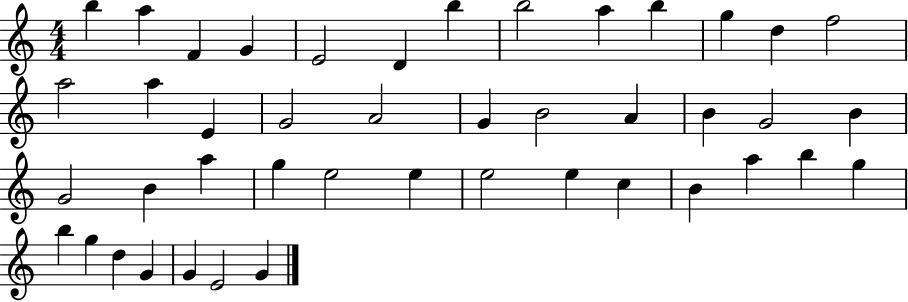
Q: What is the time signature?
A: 4/4